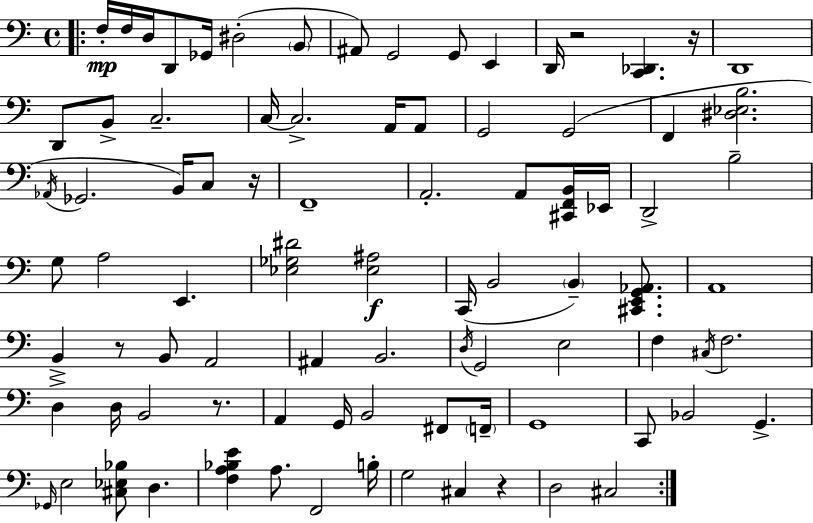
{
  \clef bass
  \time 4/4
  \defaultTimeSignature
  \key a \minor
  \repeat volta 2 { \bar ".|:" f16-.\mp f16 d16 d,8 ges,16 dis2-.( \parenthesize b,8 | ais,8) g,2 g,8 e,4 | d,16 r2 <c, des,>4. r16 | d,1 | \break d,8 b,8-> c2.-- | c16~ c2.-> a,16 a,8 | g,2 g,2( | f,4 <dis ees b>2. | \break \acciaccatura { aes,16 } ges,2. b,16) c8 r16 | f,1-- | a,2.-. a,8 <cis, f, b,>16 ees,16 | d,2-> b2-- | \break g8 a2 e,4. | <ees ges dis'>2 <ees ais>2\f | c,16( b,2 \parenthesize b,4--) <cis, e, g, aes,>8. | a,1 | \break b,4-> r8 b,8 a,2 | ais,4 b,2. | \acciaccatura { d16 } g,2 e2 | f4 \acciaccatura { cis16 } f2. | \break d4-> d16 b,2 r8. | a,4 g,16 b,2 fis,8 \parenthesize f,16-- | g,1 | c,8 bes,2 g,4.-> | \break \grace { ges,16 } e2 <cis ees bes>8 d4. | <f a bes e'>4 a8. f,2 b16-. | g2 cis4 r4 | d2 cis2 | \break }
}